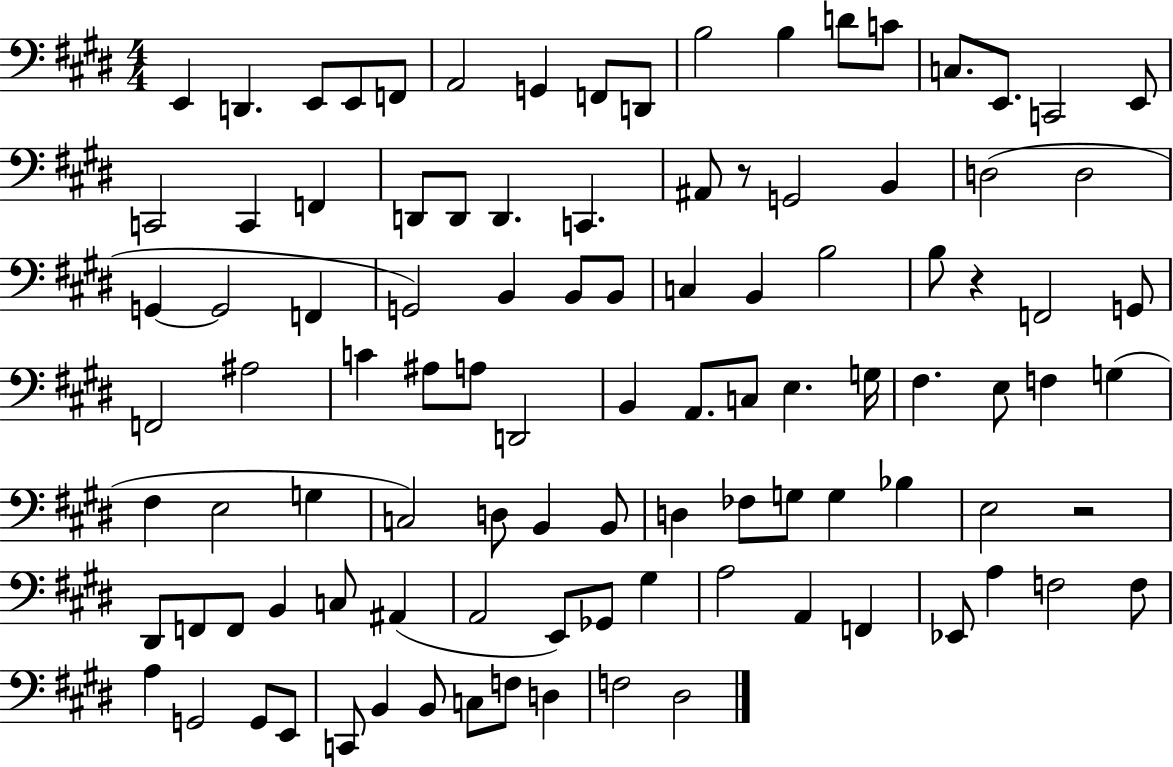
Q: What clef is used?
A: bass